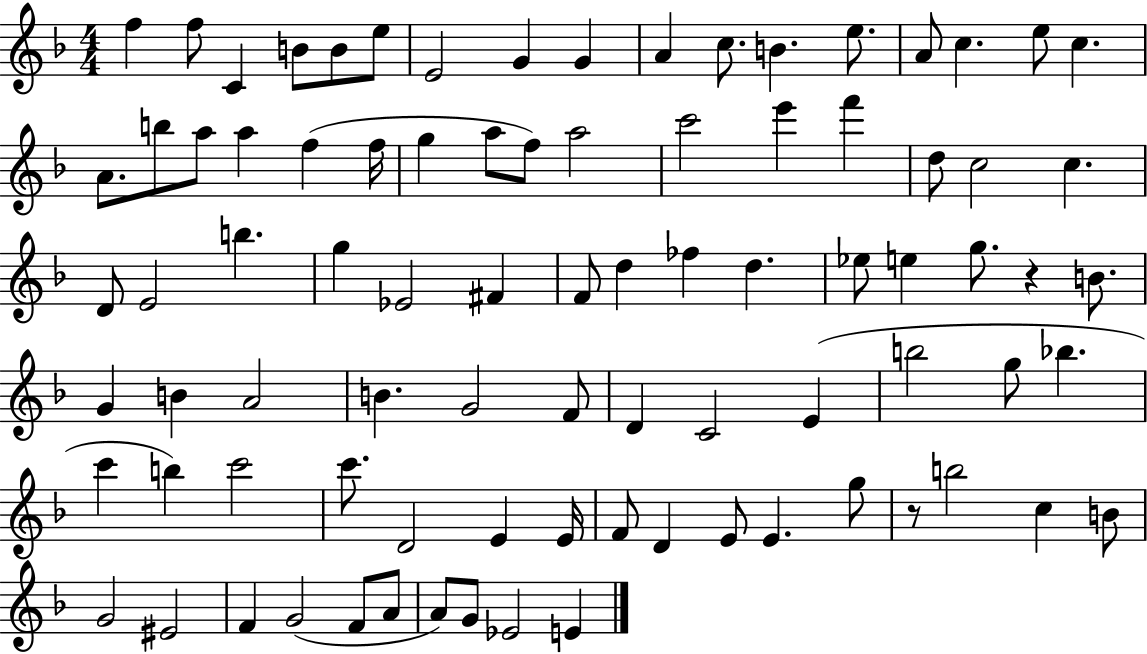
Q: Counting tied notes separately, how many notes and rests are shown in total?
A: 86